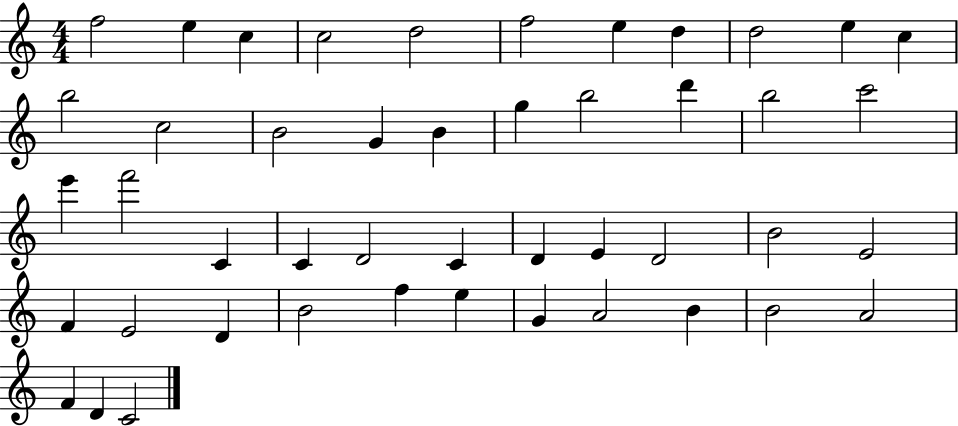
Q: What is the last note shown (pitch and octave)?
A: C4